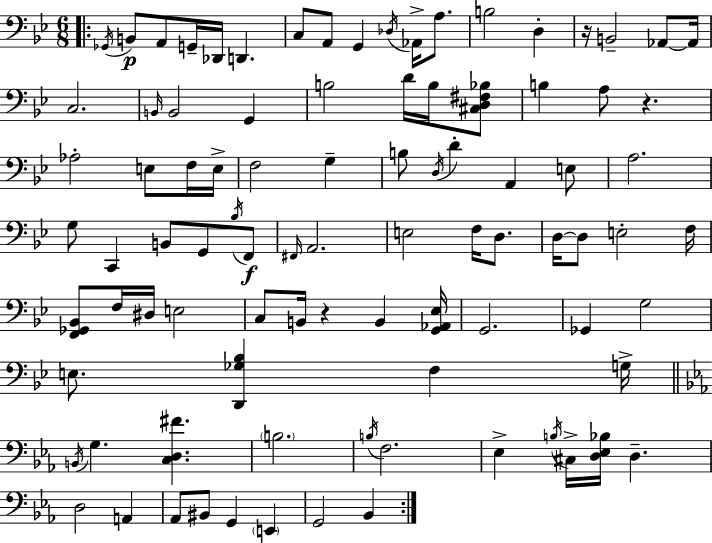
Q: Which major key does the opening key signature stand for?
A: Bb major